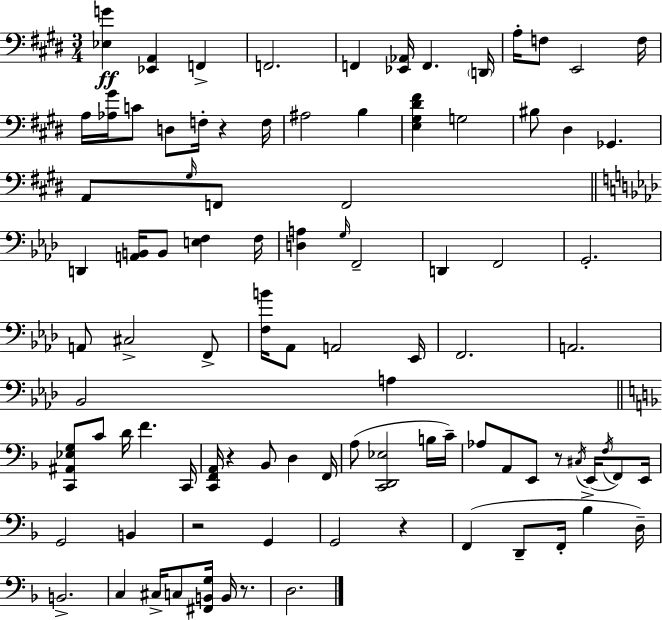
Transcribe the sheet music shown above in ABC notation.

X:1
T:
M:3/4
L:1/8
K:E clef=bass
!ff![_E,=G]2 [_E,,A,,]2 !accent!=F,,2 | =F,,6 | =F,,2 [_E,,_A,,]/2 =F,,3 =D,,/2 | .A,/2 =F, E,,4 =F,/2 |
A,/2 [_A,G]/2 =C =D, .=F,/2 z2 =F,/2 | ^A,4 B,2 | [E,G,DF]2 =G,4 | ^B, D,2 _G,,3 |
A,, {G,/2} =F,, =F,,4 ||
K:Ab clef=bass
=D,,2 [=A,,=B,,]/2 =B,, [=E,F,]2 F,/2 | [=D,=A,]2 {G,/2} !tenuto!F,,4 | =D,,2 F,,4 | .G,,6 |
=A,, !accent!^C,4 !accent!F,, | [F,=B]/2 A,, =A,,4 E,,/2 | F,,6 | =A,,6 |
B,,4 =A,2 ||
K:F clef=bass
[C,,^A,,_E,G,] C D/2 F3 C,,/2 | [C,,F,,A,,]/2 z2 B,, D,2 F,,/2 | (A, [C,,D,,_E,]4 =B,/2 !tenuto!C/2) | _A, =A,, E,, z {/^C,/2} (E,,/2 {/F,/2} F,,) E,,/2 |
G,,4 =B,,2 | z4 G,,2 | G,,4 z2 | (F,,2 !tenuto!D,, .F,,/2 !accent!B,2 !tenuto!D,/2) |
!accent!=B,,6 | C,2 !accent!^C,/2 =C, [^F,,=B,,G,]/2 =B,,/2 z3/2 | D,6 |]